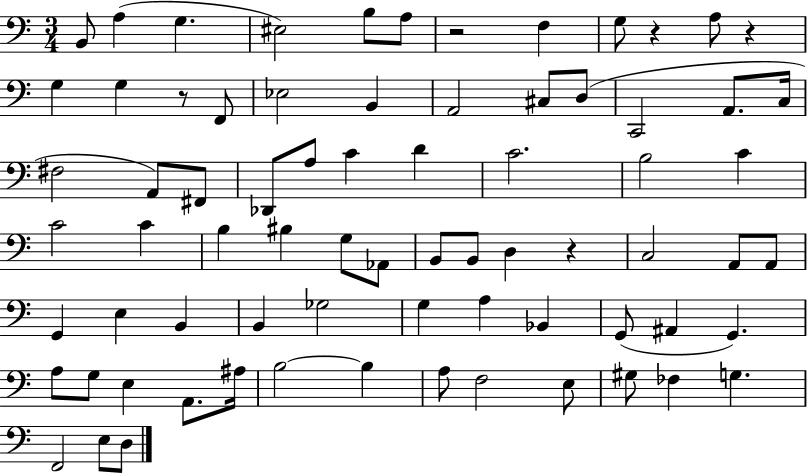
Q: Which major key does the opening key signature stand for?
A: C major